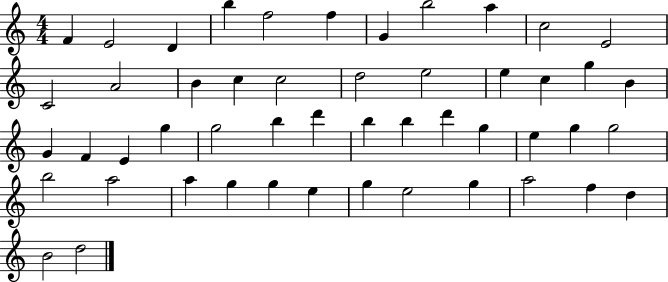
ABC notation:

X:1
T:
M:4/4
L:1/8
K:C
F2 E4 D2 | b2 f4 f2 | G2 b4 a2 | c4 E4 |
C4 A4 | B2 c2 c4 | d4 e4 | e2 c2 g2 B2 |
G2 F2 E2 g2 | g4 b2 d'2 | b2 b2 d'2 g2 | e2 g2 g4 |
b4 a4 | a2 g2 g2 e2 | g2 e4 g2 | a4 f2 d2 |
B4 d4 |]